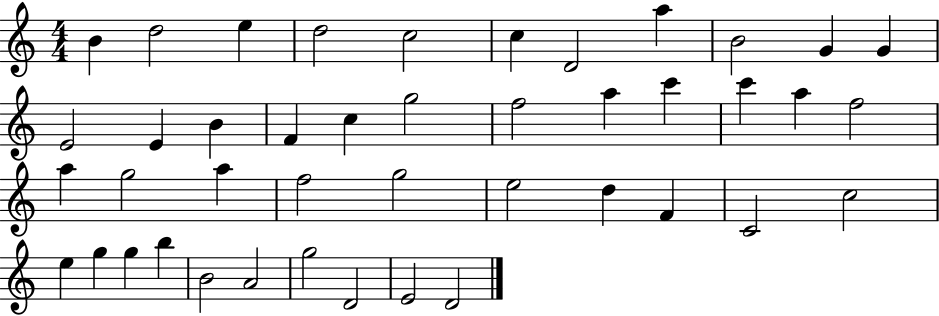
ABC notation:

X:1
T:
M:4/4
L:1/8
K:C
B2 d4 e2 | d4 c4 | c2 D4 a2 | B4 G2 G2 |
E4 E2 B2 | F2 c2 g4 | f4 a2 c'2 | c'2 a2 f4 |
a2 g4 a2 | f4 g4 | e4 d2 F2 | C4 c4 |
e2 g2 g2 b2 | B4 A4 | g4 D4 | E4 D4 |]